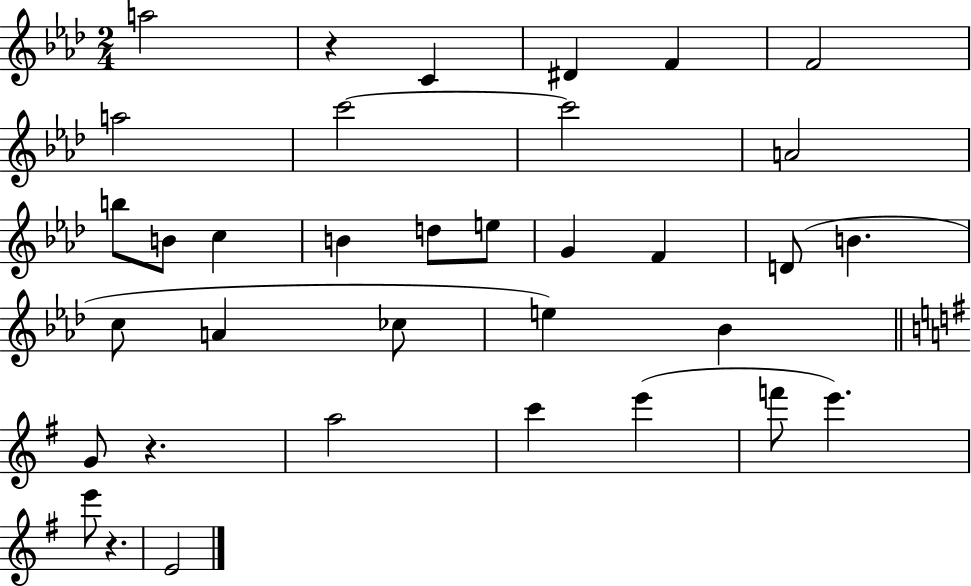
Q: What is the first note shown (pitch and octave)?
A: A5